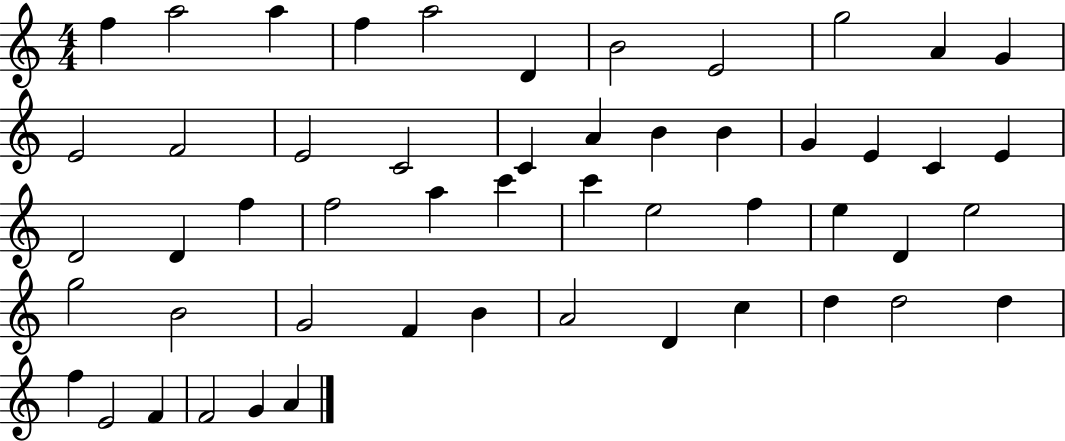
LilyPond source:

{
  \clef treble
  \numericTimeSignature
  \time 4/4
  \key c \major
  f''4 a''2 a''4 | f''4 a''2 d'4 | b'2 e'2 | g''2 a'4 g'4 | \break e'2 f'2 | e'2 c'2 | c'4 a'4 b'4 b'4 | g'4 e'4 c'4 e'4 | \break d'2 d'4 f''4 | f''2 a''4 c'''4 | c'''4 e''2 f''4 | e''4 d'4 e''2 | \break g''2 b'2 | g'2 f'4 b'4 | a'2 d'4 c''4 | d''4 d''2 d''4 | \break f''4 e'2 f'4 | f'2 g'4 a'4 | \bar "|."
}